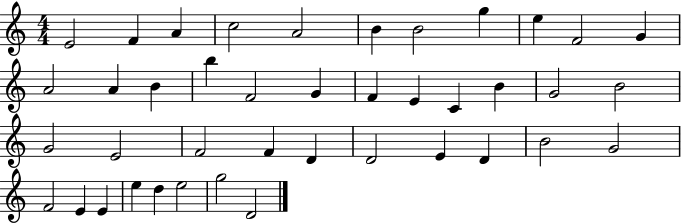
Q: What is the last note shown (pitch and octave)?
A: D4